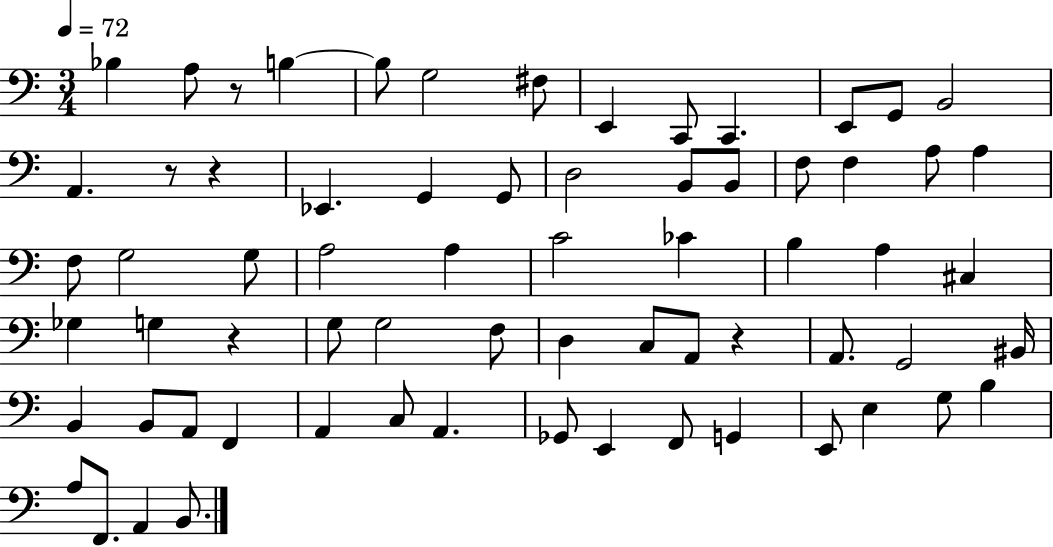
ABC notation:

X:1
T:
M:3/4
L:1/8
Q:1/4=72
K:C clef=bass
_B,2 A, z =B,2- | B, G,4 ^F, | E,,2 C,, C,,3 | E,, G,, B,,4 |
A,,3 z z2 | _E,,3 G,,2 G,, | D,4 B,, B,, | F, F,2 A, A,2 |
F, G,4 G, | A,4 A,2 | C4 _C2 | B,2 A,2 ^C,2 |
_G,2 =G,2 z2 | G, G,4 F, | D,2 C, A,, z2 | A,,3/2 G,,4 ^B,,/2 |
B,,2 B,, A,, F,,2 | A,,2 C, A,,3 | _G,, E,,2 F,, =G,,2 | E,, E,2 G, B,2 |
A, F,,3/2 A,,2 B,,3/2 |]